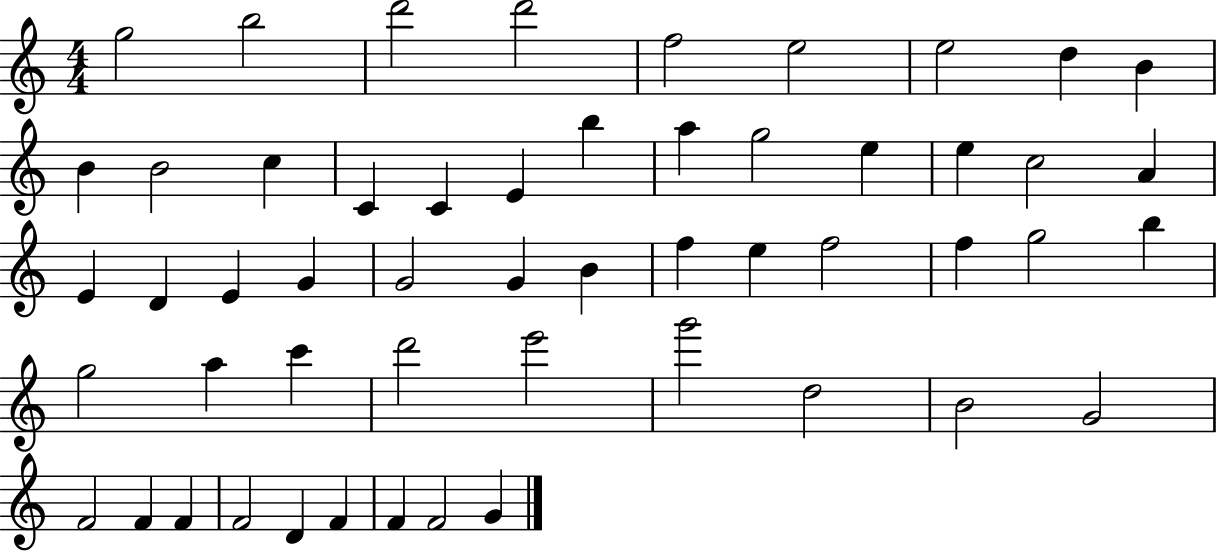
{
  \clef treble
  \numericTimeSignature
  \time 4/4
  \key c \major
  g''2 b''2 | d'''2 d'''2 | f''2 e''2 | e''2 d''4 b'4 | \break b'4 b'2 c''4 | c'4 c'4 e'4 b''4 | a''4 g''2 e''4 | e''4 c''2 a'4 | \break e'4 d'4 e'4 g'4 | g'2 g'4 b'4 | f''4 e''4 f''2 | f''4 g''2 b''4 | \break g''2 a''4 c'''4 | d'''2 e'''2 | g'''2 d''2 | b'2 g'2 | \break f'2 f'4 f'4 | f'2 d'4 f'4 | f'4 f'2 g'4 | \bar "|."
}